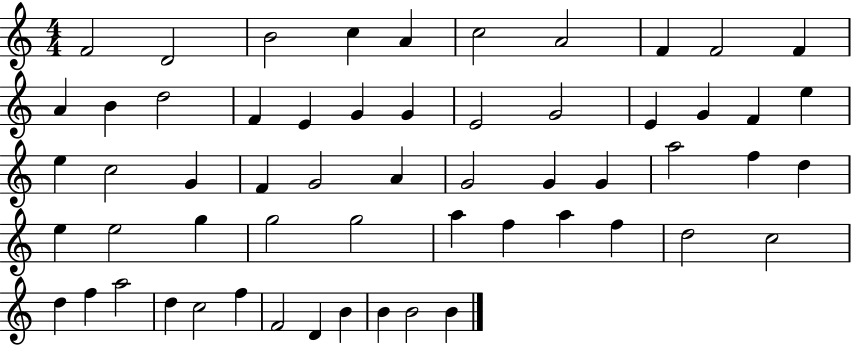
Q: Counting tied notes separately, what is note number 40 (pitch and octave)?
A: G5